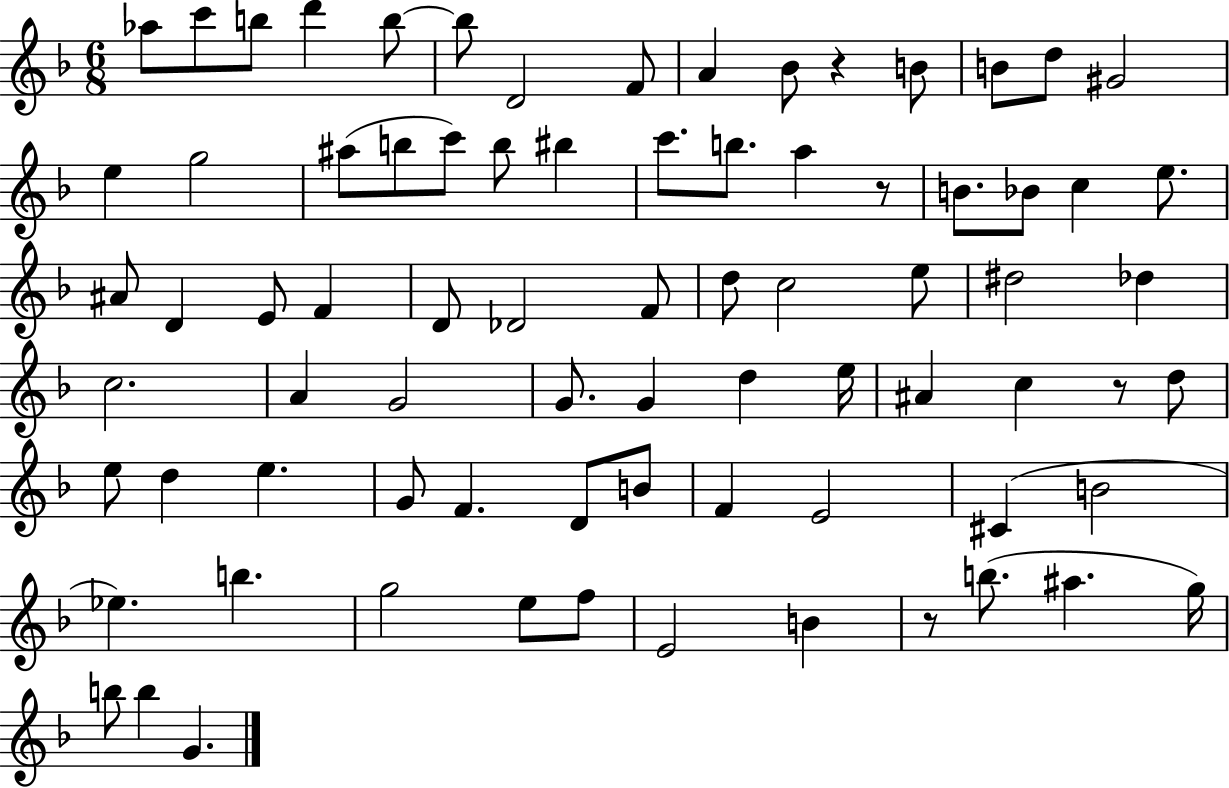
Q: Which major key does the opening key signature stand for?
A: F major